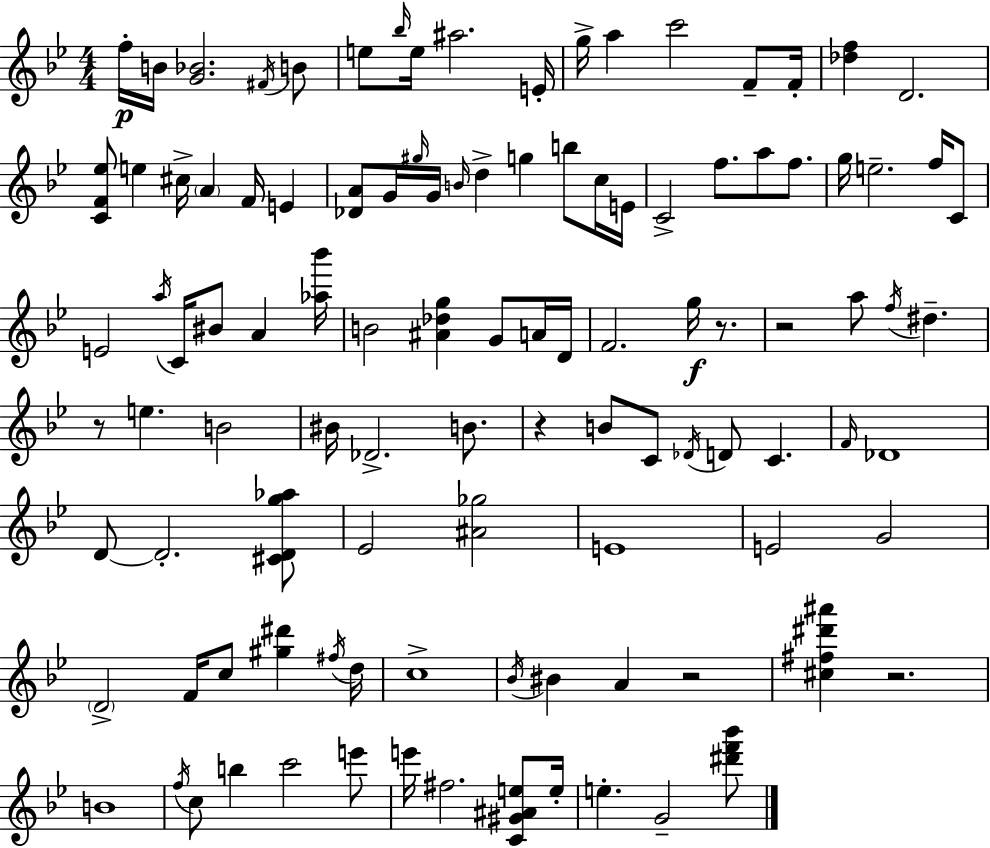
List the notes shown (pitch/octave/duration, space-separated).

F5/s B4/s [G4,Bb4]/h. {F#4/s} B4/e E5/e {Bb5/s} E5/s A#5/h. E4/s G5/s A5/q C6/h F4/e F4/s [Db5,F5]/q D4/h. [C4,F4,Eb5]/e E5/q C#5/s A4/q F4/s E4/q [Db4,A4]/e G4/s {G#5/s} G4/s {B4/s} D5/q G5/q B5/e C5/s E4/s C4/h F5/e. A5/e F5/e. G5/s E5/h. F5/s C4/e E4/h {A5/s} C4/s B#4/e A4/q [Ab5,Bb6]/s B4/h [A#4,Db5,G5]/q G4/e A4/s D4/s F4/h. G5/s R/e. R/h A5/e {F5/s} D#5/q. R/e E5/q. B4/h B#4/s Db4/h. B4/e. R/q B4/e C4/e {Db4/s} D4/e C4/q. {F4/s} Db4/w D4/e D4/h. [C#4,D4,G5,Ab5]/e Eb4/h [A#4,Gb5]/h E4/w E4/h G4/h D4/h F4/s C5/e [G#5,D#6]/q {F#5/s} D5/s C5/w {Bb4/s} B#4/q A4/q R/h [C#5,F#5,D#6,A#6]/q R/h. B4/w {F5/s} C5/e B5/q C6/h E6/e E6/s F#5/h. [C4,G#4,A#4,E5]/e E5/s E5/q. G4/h [D#6,F6,Bb6]/e